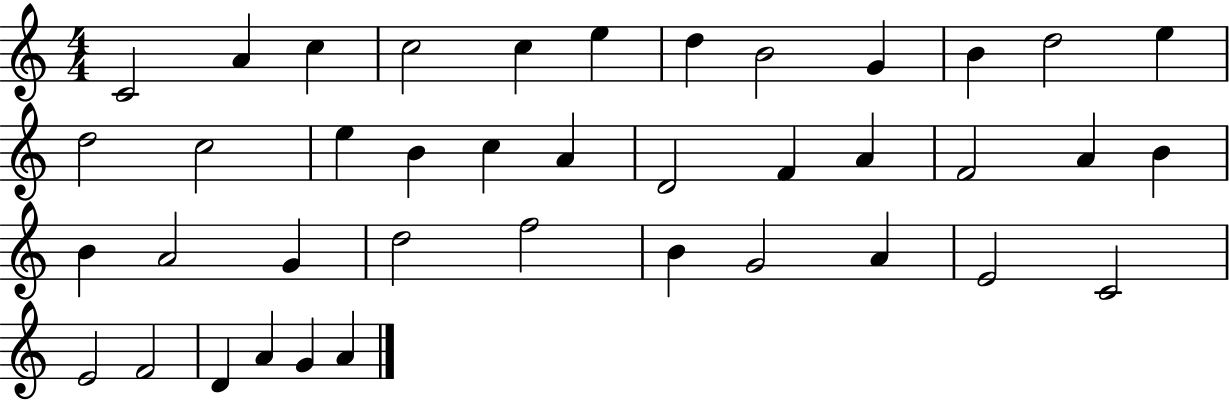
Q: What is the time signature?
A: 4/4